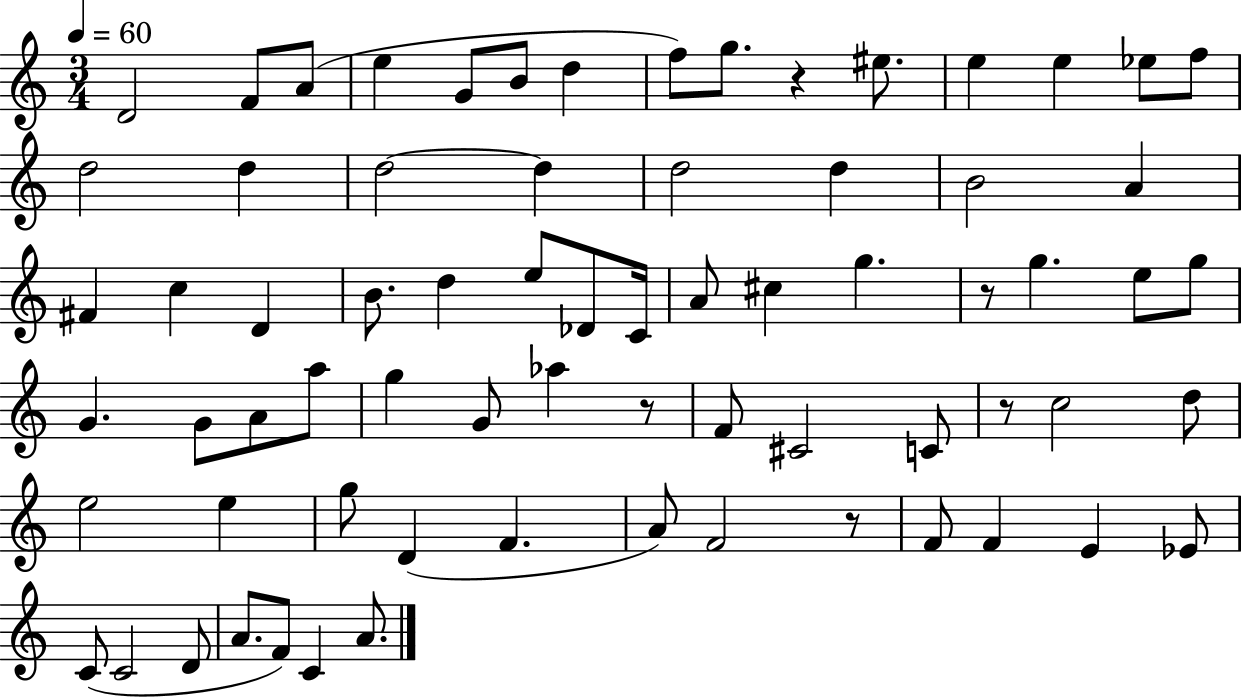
{
  \clef treble
  \numericTimeSignature
  \time 3/4
  \key c \major
  \tempo 4 = 60
  d'2 f'8 a'8( | e''4 g'8 b'8 d''4 | f''8) g''8. r4 eis''8. | e''4 e''4 ees''8 f''8 | \break d''2 d''4 | d''2~ d''4 | d''2 d''4 | b'2 a'4 | \break fis'4 c''4 d'4 | b'8. d''4 e''8 des'8 c'16 | a'8 cis''4 g''4. | r8 g''4. e''8 g''8 | \break g'4. g'8 a'8 a''8 | g''4 g'8 aes''4 r8 | f'8 cis'2 c'8 | r8 c''2 d''8 | \break e''2 e''4 | g''8 d'4( f'4. | a'8) f'2 r8 | f'8 f'4 e'4 ees'8 | \break c'8( c'2 d'8 | a'8. f'8) c'4 a'8. | \bar "|."
}